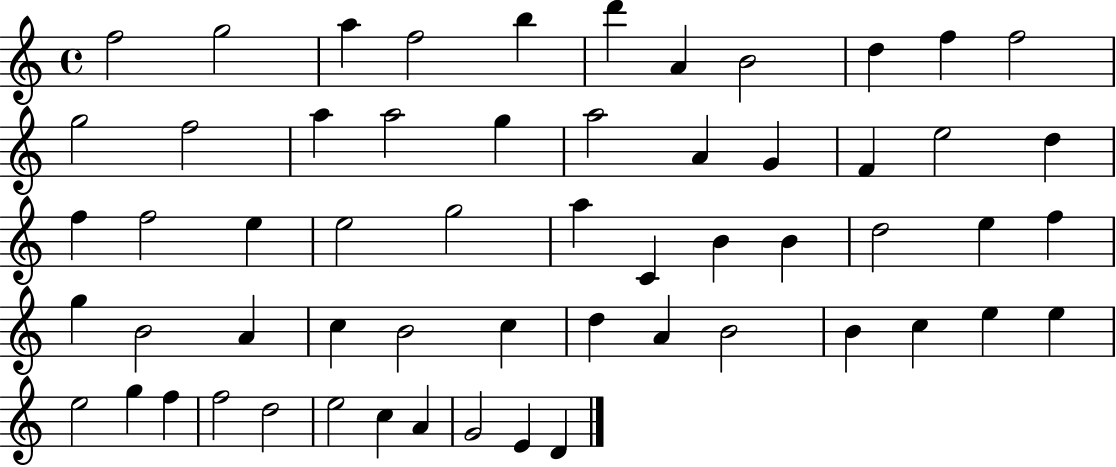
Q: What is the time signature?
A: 4/4